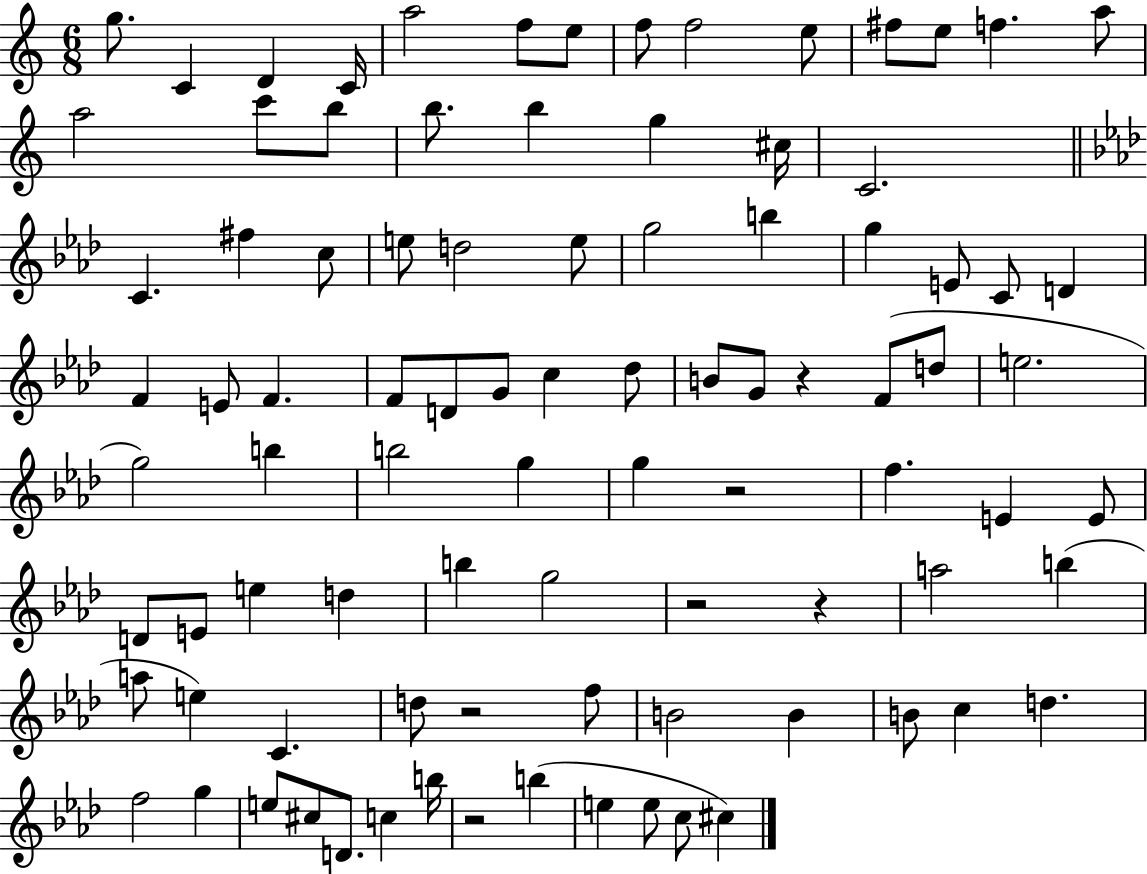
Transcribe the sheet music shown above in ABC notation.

X:1
T:
M:6/8
L:1/8
K:C
g3/2 C2 D2 C/2 | a4 f e | f f4 e | ^f e =f3 a |
a4 c' b | b3/2 b2 g2 ^c/2 | C6 ||
K:Ab
C3 ^f2 c | =e =d4 =e | g4 =b2 | g2 =E C =D2 |
F2 =E F3 | F =D G c2 _d | =B G z2 (F =d | =e6 |
g4) =b2 | =b4 g2 | g2 z4 | f3 =E2 =E |
=D =E =e2 =d2 | =b2 g4 | z4 z2 | =a4 (=b2 |
=a =e2) C3 | =d z4 f | =B4 =B2 | =B c2 =d3 |
f4 g2 | =e ^c =D3/2 =c2 =b/2 | z4 (=b2 | =e2 =e c ^c2) |]